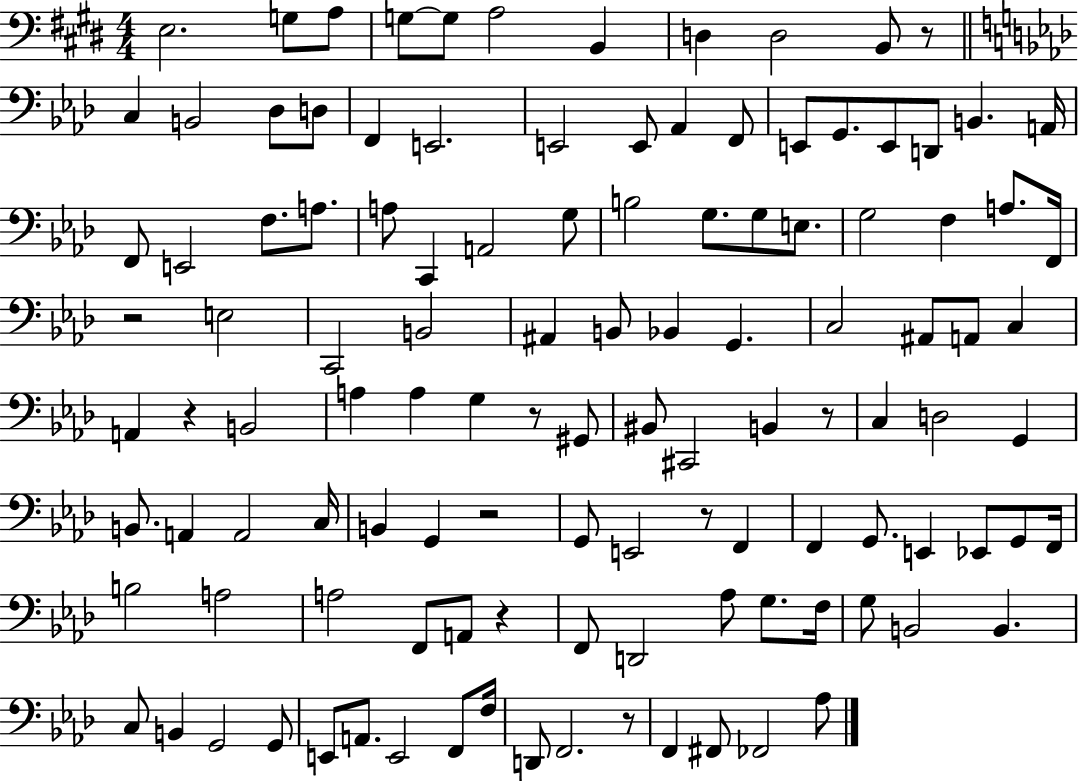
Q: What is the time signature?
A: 4/4